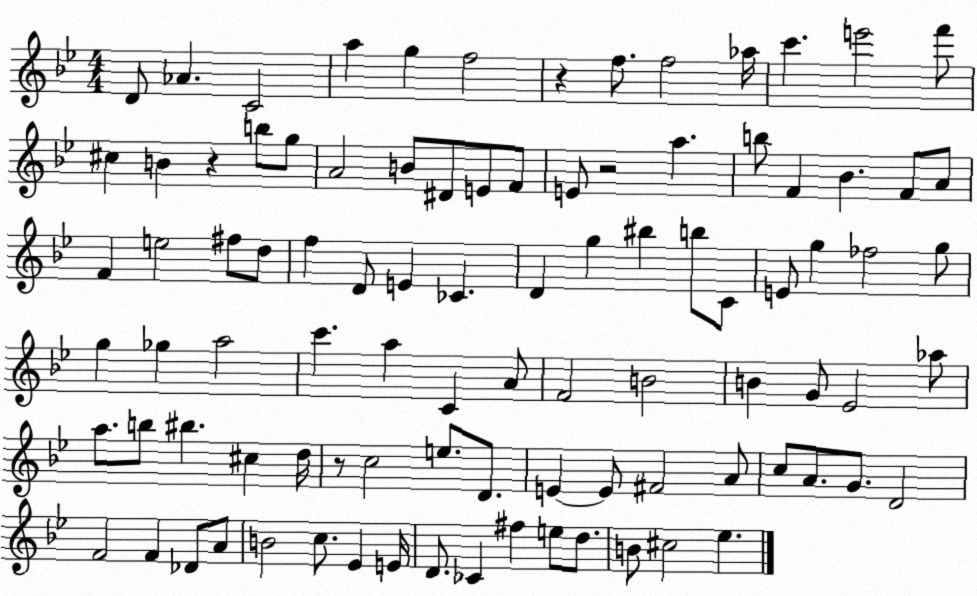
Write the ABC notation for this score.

X:1
T:
M:4/4
L:1/8
K:Bb
D _A3 C4 | a2 g2 f4 | z2 f3/2 f4 _a/2 | c'3 =e'4 f' |
^c2 =B2 z2 =b g | A4 =B ^D =E F | =E z4 a3 | =b F2 _B3 F A |
F2 =e4 ^f d | f2 D =E2 _C3 | D2 g2 ^b2 =b C | =E g2 _f4 g |
g2 _g2 a4 | c'3 a2 C2 A | F4 =B4 | =B2 G E4 _a |
a3/2 =b ^b3 ^c2 d/2 | z c4 =e3/2 D3/2 | =E2- =E ^F4 A | c A3/2 G3/2 D4 |
F4 F2 _D A | =B4 c3/2 E2 =E/2 | D3/2 _C2 ^f2 =e d3/2 | =B ^c4 e3 |]